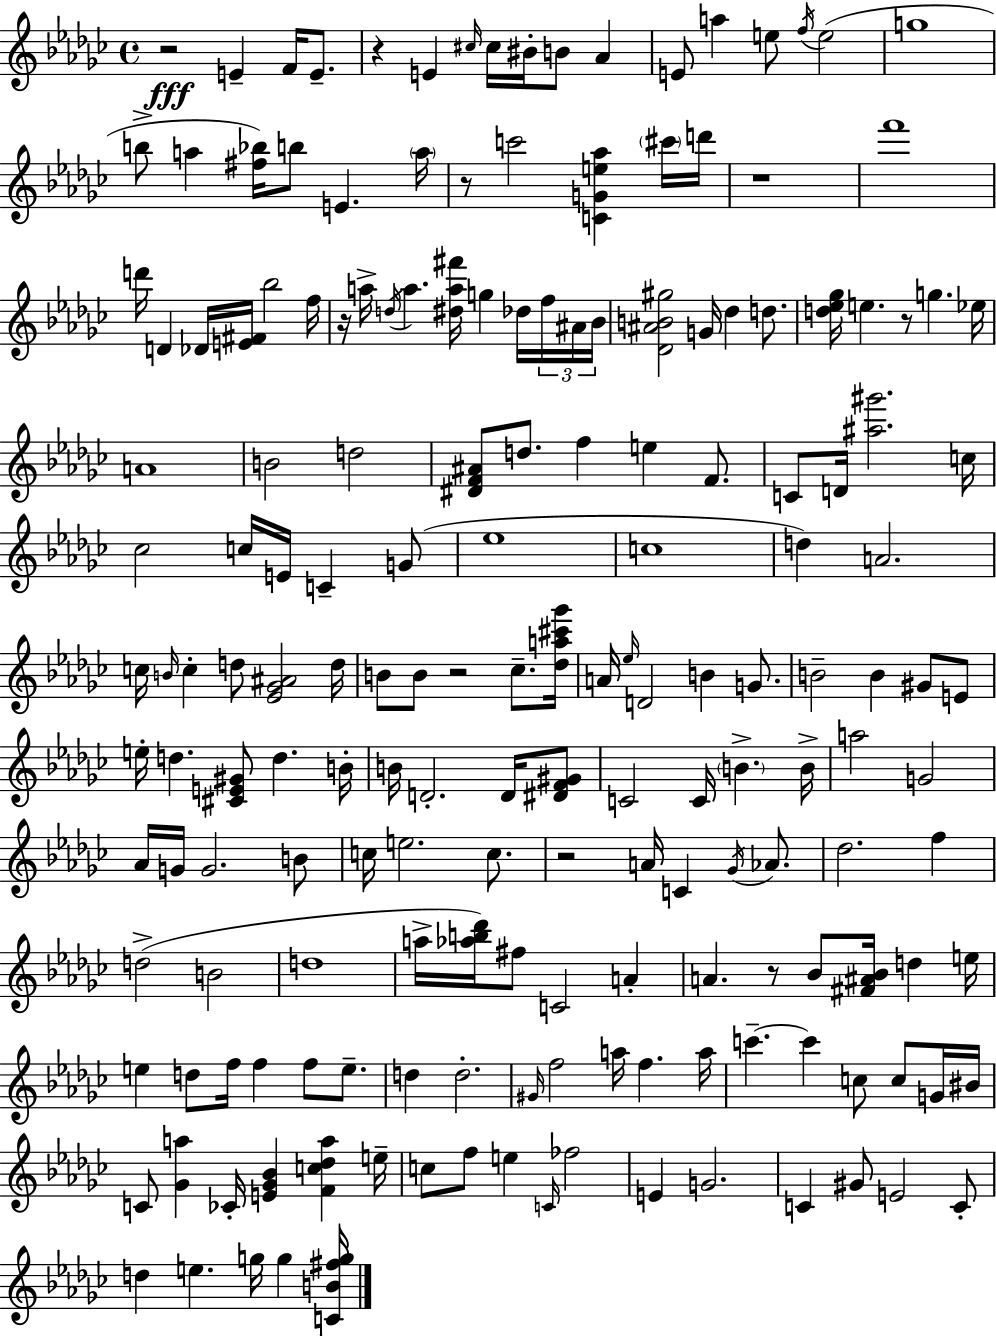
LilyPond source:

{
  \clef treble
  \time 4/4
  \defaultTimeSignature
  \key ees \minor
  r2\fff e'4-- f'16 e'8.-- | r4 e'4 \grace { cis''16 } cis''16 bis'16-. b'8 aes'4 | e'8 a''4 e''8 \acciaccatura { f''16 }( e''2 | g''1 | \break b''8-> a''4 <fis'' bes''>16) b''8 e'4. \parenthesize a''16 | r8 c'''2 <c' g' e'' aes''>4 \parenthesize cis'''16 d'''16 | r1 | f'''1 | \break d'''16 d'4 des'16 <e' fis'>16 bes''2 f''16 | r16 a''16-> \acciaccatura { d''16 } a''4. <dis'' a'' fis'''>16 g''4 des''16 \tuplet 3/2 { f''16 ais'16 bes'16 } | <des' ais' b' gis''>2 g'16 des''4 d''8. | <d'' ees'' ges''>16 e''4. r8 g''4. ees''16 | \break a'1 | b'2 d''2 | <dis' f' ais'>8 d''8. f''4 e''4 f'8. | c'8 d'16 <ais'' gis'''>2. c''16 | \break ces''2 c''16 e'16 c'4-- g'8( | ees''1 | c''1 | d''4) a'2. | \break c''16 \grace { b'16 } c''4-. d''8 <ees' ges' ais'>2 d''16 | b'8 b'8 r2 ces''8.-- <des'' a'' cis''' ges'''>16 | a'16 \grace { ees''16 } d'2 b'4 g'8. | b'2-- b'4 gis'8 e'8 | \break e''16-. d''4. <cis' e' gis'>8 d''4. b'16-. | b'16 d'2.-. d'16 <dis' f' gis'>8 | c'2 c'16 \parenthesize b'4.-> b'16-> | a''2 g'2 | \break aes'16 g'16 g'2. b'8 | c''16 e''2. c''8. | r2 a'16 c'4 \acciaccatura { ges'16 } aes'8. | des''2. f''4 | \break d''2->( b'2 | d''1 | a''16-> <aes'' b'' des'''>16) fis''8 c'2 a'4-. | a'4. r8 bes'8 <fis' ais' bes'>16 d''4 e''16 | \break e''4 d''8 f''16 f''4 f''8 e''8.-- | d''4 d''2.-. | \grace { gis'16 } f''2 a''16 f''4. a''16 | c'''4.--~ c'''4 c''8 c''8 g'16 bis'16 | \break c'8 <ges' a''>4 ces'16-. <e' ges' bes'>4 <f' c'' des'' a''>4 e''16-- | c''8 f''8 e''4 \grace { c'16 } fes''2 | e'4 g'2. | c'4 gis'8 e'2 c'8-. | \break d''4 e''4. g''16 g''4 <c' b' fis'' g''>16 | \bar "|."
}